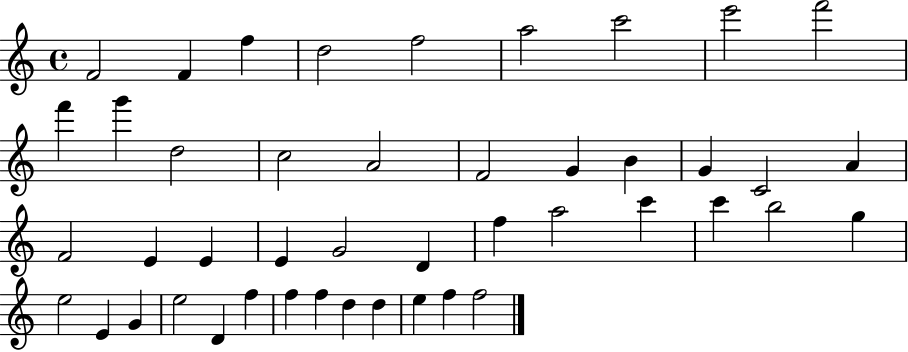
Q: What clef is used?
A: treble